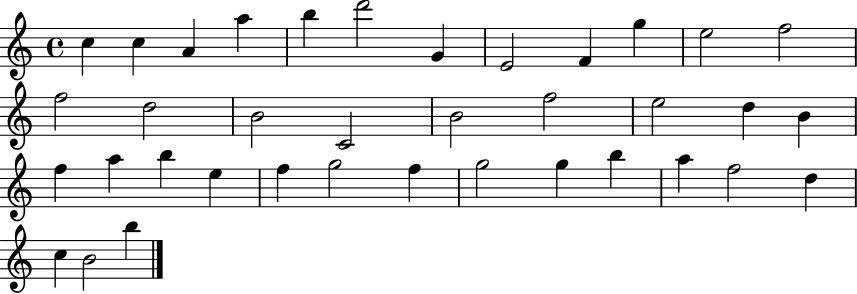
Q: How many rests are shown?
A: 0